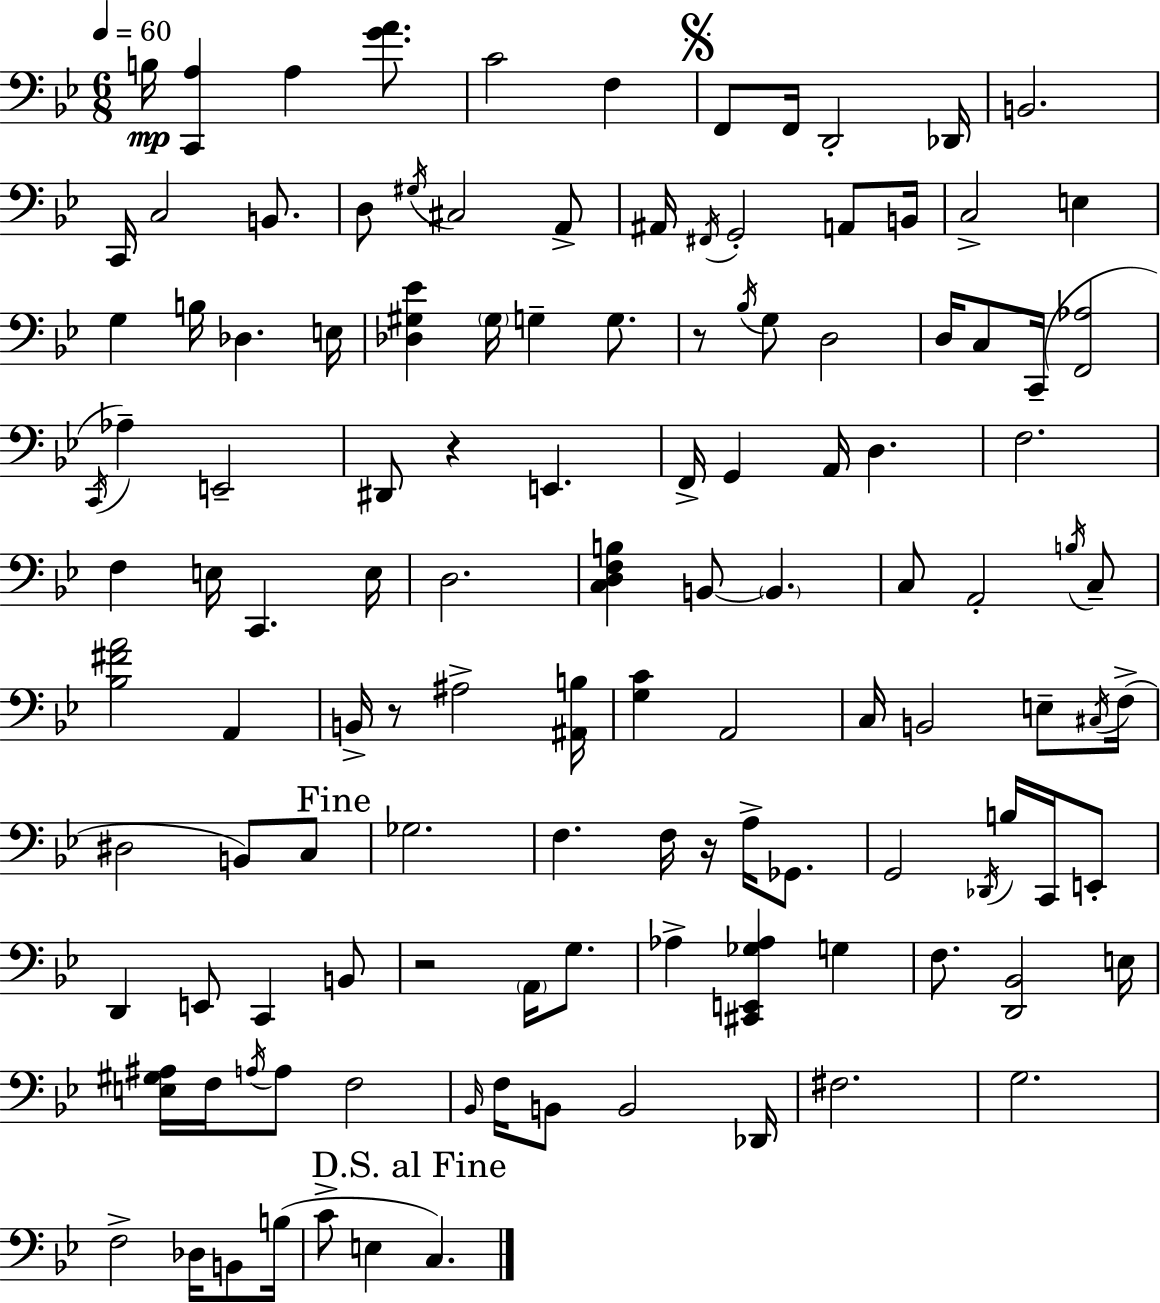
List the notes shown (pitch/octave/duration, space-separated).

B3/s [C2,A3]/q A3/q [G4,A4]/e. C4/h F3/q F2/e F2/s D2/h Db2/s B2/h. C2/s C3/h B2/e. D3/e {G#3/s} C#3/h A2/e A#2/s {F#2/s} G2/h A2/e B2/s C3/h E3/q G3/q B3/s Db3/q. E3/s [Db3,G#3,Eb4]/q G#3/s G3/q G3/e. R/e {Bb3/s} G3/e D3/h D3/s C3/e C2/s [F2,Ab3]/h {C2/s} Ab3/q E2/h D#2/e R/q E2/q. F2/s G2/q A2/s D3/q. F3/h. F3/q E3/s C2/q. E3/s D3/h. [C3,D3,F3,B3]/q B2/e B2/q. C3/e A2/h {B3/s} C3/e [Bb3,F#4,A4]/h A2/q B2/s R/e A#3/h [A#2,B3]/s [G3,C4]/q A2/h C3/s B2/h E3/e {C#3/s} F3/s D#3/h B2/e C3/e Gb3/h. F3/q. F3/s R/s A3/s Gb2/e. G2/h {Db2/s} B3/s C2/s E2/e D2/q E2/e C2/q B2/e R/h A2/s G3/e. Ab3/q [C#2,E2,Gb3,Ab3]/q G3/q F3/e. [D2,Bb2]/h E3/s [E3,G#3,A#3]/s F3/s {A3/s} A3/e F3/h {Bb2/s} F3/s B2/e B2/h Db2/s F#3/h. G3/h. F3/h Db3/s B2/e B3/s C4/e E3/q C3/q.